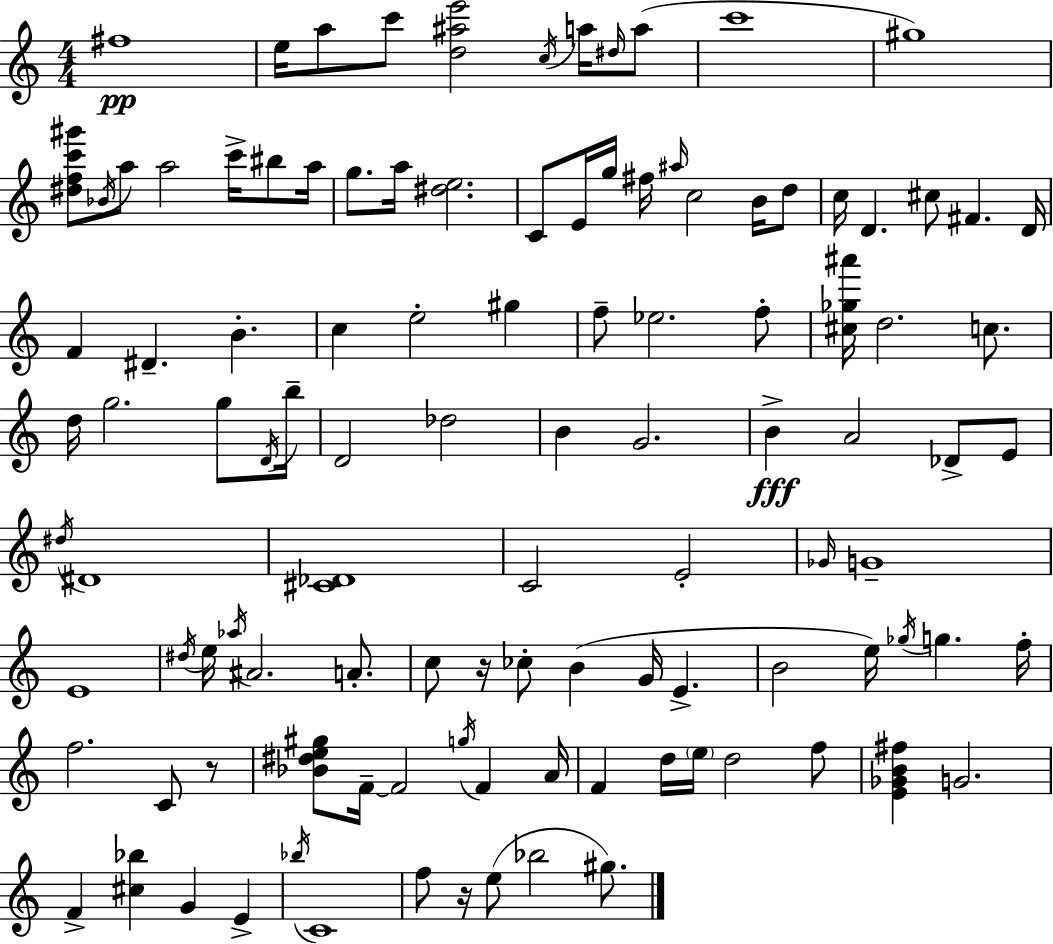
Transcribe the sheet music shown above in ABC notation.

X:1
T:
M:4/4
L:1/8
K:Am
!pp!^f8 | e/2 a c' [d^ae']4 {/c/2} =a/2 {^d/2} (=a | c'8 | ^g8) |
[^dfc'^g'] {/_B/2} a a4 !accent!c'/2 ^b a/2 | g3/2 a/2 [^de]6 | C E/2 g/2 ^f/2 {^a/2} c4 B/2 d | c/2 D3 ^c ^F3 D/2 |
F2 !tenuto!^D3 .B3 | c2 .e4 ^g2 | !tenuto!f _e6 .f | [^c_g^a']/2 d6 =c3/2 |
d/2 g6 g {/D/2} !tenuto!b/2 | D4 _d4 | B2 G6 | !fff!!accent!B2 A4 !accent!_D E |
{/^d/2} ^D8 | [^C_D]8 | C4 .E4 | {_G/2} !tenuto!=G8 |
E8 | {/^d/2} e/2 {/_a/2} ^A6 .=A3/2 | c z/2 ._c (B2 G/2 !accent!E3 | B4 e/2) {/_g/2} =g3 .f/2 |
f6 C z | [_B^de^g] !tenuto!F/2- F4 {/=g/2} F2 A/2 | F2 d/2 e/2 d4 f | [E_GB^f]2 =G6 |
!accent!F2 [^c_b]2 G2 !accent!E2 | {/_b/2} C8 | f z/2 (e _b4 ^g3/2) |]